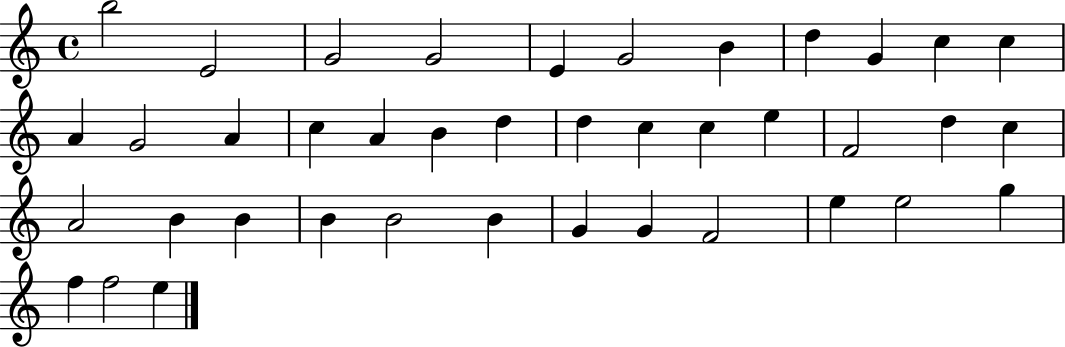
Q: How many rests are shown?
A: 0